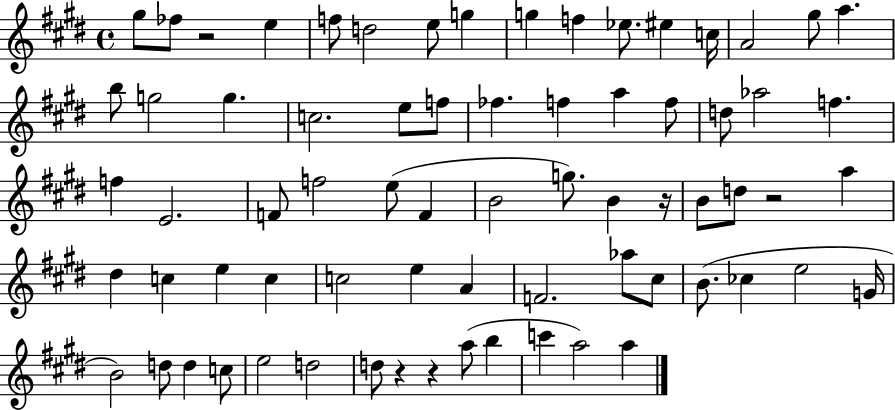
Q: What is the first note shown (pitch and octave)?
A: G#5